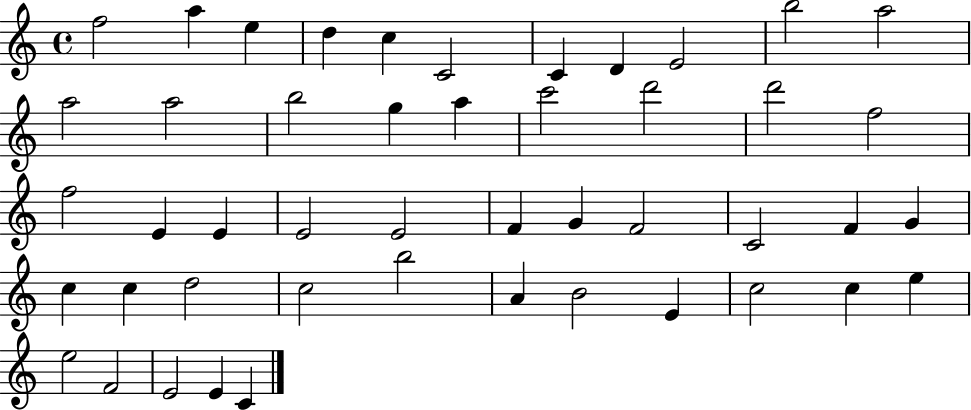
F5/h A5/q E5/q D5/q C5/q C4/h C4/q D4/q E4/h B5/h A5/h A5/h A5/h B5/h G5/q A5/q C6/h D6/h D6/h F5/h F5/h E4/q E4/q E4/h E4/h F4/q G4/q F4/h C4/h F4/q G4/q C5/q C5/q D5/h C5/h B5/h A4/q B4/h E4/q C5/h C5/q E5/q E5/h F4/h E4/h E4/q C4/q